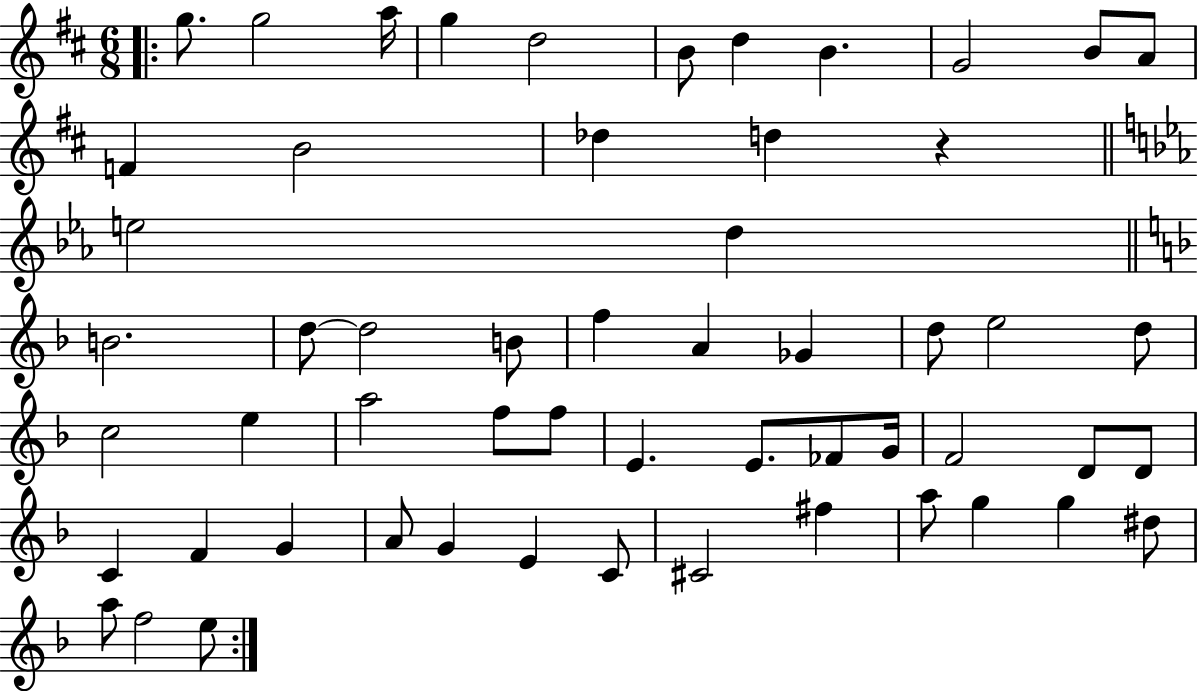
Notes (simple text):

G5/e. G5/h A5/s G5/q D5/h B4/e D5/q B4/q. G4/h B4/e A4/e F4/q B4/h Db5/q D5/q R/q E5/h D5/q B4/h. D5/e D5/h B4/e F5/q A4/q Gb4/q D5/e E5/h D5/e C5/h E5/q A5/h F5/e F5/e E4/q. E4/e. Fb4/e G4/s F4/h D4/e D4/e C4/q F4/q G4/q A4/e G4/q E4/q C4/e C#4/h F#5/q A5/e G5/q G5/q D#5/e A5/e F5/h E5/e